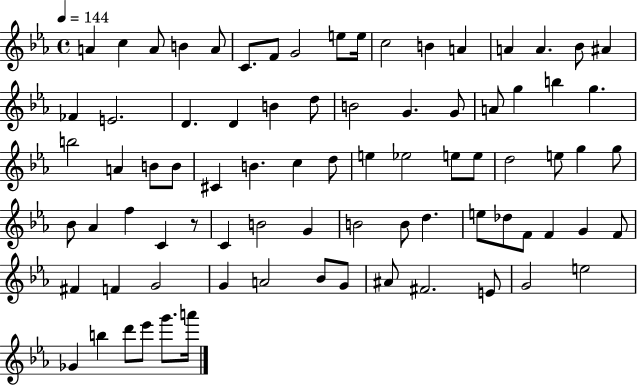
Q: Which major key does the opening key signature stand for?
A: Eb major